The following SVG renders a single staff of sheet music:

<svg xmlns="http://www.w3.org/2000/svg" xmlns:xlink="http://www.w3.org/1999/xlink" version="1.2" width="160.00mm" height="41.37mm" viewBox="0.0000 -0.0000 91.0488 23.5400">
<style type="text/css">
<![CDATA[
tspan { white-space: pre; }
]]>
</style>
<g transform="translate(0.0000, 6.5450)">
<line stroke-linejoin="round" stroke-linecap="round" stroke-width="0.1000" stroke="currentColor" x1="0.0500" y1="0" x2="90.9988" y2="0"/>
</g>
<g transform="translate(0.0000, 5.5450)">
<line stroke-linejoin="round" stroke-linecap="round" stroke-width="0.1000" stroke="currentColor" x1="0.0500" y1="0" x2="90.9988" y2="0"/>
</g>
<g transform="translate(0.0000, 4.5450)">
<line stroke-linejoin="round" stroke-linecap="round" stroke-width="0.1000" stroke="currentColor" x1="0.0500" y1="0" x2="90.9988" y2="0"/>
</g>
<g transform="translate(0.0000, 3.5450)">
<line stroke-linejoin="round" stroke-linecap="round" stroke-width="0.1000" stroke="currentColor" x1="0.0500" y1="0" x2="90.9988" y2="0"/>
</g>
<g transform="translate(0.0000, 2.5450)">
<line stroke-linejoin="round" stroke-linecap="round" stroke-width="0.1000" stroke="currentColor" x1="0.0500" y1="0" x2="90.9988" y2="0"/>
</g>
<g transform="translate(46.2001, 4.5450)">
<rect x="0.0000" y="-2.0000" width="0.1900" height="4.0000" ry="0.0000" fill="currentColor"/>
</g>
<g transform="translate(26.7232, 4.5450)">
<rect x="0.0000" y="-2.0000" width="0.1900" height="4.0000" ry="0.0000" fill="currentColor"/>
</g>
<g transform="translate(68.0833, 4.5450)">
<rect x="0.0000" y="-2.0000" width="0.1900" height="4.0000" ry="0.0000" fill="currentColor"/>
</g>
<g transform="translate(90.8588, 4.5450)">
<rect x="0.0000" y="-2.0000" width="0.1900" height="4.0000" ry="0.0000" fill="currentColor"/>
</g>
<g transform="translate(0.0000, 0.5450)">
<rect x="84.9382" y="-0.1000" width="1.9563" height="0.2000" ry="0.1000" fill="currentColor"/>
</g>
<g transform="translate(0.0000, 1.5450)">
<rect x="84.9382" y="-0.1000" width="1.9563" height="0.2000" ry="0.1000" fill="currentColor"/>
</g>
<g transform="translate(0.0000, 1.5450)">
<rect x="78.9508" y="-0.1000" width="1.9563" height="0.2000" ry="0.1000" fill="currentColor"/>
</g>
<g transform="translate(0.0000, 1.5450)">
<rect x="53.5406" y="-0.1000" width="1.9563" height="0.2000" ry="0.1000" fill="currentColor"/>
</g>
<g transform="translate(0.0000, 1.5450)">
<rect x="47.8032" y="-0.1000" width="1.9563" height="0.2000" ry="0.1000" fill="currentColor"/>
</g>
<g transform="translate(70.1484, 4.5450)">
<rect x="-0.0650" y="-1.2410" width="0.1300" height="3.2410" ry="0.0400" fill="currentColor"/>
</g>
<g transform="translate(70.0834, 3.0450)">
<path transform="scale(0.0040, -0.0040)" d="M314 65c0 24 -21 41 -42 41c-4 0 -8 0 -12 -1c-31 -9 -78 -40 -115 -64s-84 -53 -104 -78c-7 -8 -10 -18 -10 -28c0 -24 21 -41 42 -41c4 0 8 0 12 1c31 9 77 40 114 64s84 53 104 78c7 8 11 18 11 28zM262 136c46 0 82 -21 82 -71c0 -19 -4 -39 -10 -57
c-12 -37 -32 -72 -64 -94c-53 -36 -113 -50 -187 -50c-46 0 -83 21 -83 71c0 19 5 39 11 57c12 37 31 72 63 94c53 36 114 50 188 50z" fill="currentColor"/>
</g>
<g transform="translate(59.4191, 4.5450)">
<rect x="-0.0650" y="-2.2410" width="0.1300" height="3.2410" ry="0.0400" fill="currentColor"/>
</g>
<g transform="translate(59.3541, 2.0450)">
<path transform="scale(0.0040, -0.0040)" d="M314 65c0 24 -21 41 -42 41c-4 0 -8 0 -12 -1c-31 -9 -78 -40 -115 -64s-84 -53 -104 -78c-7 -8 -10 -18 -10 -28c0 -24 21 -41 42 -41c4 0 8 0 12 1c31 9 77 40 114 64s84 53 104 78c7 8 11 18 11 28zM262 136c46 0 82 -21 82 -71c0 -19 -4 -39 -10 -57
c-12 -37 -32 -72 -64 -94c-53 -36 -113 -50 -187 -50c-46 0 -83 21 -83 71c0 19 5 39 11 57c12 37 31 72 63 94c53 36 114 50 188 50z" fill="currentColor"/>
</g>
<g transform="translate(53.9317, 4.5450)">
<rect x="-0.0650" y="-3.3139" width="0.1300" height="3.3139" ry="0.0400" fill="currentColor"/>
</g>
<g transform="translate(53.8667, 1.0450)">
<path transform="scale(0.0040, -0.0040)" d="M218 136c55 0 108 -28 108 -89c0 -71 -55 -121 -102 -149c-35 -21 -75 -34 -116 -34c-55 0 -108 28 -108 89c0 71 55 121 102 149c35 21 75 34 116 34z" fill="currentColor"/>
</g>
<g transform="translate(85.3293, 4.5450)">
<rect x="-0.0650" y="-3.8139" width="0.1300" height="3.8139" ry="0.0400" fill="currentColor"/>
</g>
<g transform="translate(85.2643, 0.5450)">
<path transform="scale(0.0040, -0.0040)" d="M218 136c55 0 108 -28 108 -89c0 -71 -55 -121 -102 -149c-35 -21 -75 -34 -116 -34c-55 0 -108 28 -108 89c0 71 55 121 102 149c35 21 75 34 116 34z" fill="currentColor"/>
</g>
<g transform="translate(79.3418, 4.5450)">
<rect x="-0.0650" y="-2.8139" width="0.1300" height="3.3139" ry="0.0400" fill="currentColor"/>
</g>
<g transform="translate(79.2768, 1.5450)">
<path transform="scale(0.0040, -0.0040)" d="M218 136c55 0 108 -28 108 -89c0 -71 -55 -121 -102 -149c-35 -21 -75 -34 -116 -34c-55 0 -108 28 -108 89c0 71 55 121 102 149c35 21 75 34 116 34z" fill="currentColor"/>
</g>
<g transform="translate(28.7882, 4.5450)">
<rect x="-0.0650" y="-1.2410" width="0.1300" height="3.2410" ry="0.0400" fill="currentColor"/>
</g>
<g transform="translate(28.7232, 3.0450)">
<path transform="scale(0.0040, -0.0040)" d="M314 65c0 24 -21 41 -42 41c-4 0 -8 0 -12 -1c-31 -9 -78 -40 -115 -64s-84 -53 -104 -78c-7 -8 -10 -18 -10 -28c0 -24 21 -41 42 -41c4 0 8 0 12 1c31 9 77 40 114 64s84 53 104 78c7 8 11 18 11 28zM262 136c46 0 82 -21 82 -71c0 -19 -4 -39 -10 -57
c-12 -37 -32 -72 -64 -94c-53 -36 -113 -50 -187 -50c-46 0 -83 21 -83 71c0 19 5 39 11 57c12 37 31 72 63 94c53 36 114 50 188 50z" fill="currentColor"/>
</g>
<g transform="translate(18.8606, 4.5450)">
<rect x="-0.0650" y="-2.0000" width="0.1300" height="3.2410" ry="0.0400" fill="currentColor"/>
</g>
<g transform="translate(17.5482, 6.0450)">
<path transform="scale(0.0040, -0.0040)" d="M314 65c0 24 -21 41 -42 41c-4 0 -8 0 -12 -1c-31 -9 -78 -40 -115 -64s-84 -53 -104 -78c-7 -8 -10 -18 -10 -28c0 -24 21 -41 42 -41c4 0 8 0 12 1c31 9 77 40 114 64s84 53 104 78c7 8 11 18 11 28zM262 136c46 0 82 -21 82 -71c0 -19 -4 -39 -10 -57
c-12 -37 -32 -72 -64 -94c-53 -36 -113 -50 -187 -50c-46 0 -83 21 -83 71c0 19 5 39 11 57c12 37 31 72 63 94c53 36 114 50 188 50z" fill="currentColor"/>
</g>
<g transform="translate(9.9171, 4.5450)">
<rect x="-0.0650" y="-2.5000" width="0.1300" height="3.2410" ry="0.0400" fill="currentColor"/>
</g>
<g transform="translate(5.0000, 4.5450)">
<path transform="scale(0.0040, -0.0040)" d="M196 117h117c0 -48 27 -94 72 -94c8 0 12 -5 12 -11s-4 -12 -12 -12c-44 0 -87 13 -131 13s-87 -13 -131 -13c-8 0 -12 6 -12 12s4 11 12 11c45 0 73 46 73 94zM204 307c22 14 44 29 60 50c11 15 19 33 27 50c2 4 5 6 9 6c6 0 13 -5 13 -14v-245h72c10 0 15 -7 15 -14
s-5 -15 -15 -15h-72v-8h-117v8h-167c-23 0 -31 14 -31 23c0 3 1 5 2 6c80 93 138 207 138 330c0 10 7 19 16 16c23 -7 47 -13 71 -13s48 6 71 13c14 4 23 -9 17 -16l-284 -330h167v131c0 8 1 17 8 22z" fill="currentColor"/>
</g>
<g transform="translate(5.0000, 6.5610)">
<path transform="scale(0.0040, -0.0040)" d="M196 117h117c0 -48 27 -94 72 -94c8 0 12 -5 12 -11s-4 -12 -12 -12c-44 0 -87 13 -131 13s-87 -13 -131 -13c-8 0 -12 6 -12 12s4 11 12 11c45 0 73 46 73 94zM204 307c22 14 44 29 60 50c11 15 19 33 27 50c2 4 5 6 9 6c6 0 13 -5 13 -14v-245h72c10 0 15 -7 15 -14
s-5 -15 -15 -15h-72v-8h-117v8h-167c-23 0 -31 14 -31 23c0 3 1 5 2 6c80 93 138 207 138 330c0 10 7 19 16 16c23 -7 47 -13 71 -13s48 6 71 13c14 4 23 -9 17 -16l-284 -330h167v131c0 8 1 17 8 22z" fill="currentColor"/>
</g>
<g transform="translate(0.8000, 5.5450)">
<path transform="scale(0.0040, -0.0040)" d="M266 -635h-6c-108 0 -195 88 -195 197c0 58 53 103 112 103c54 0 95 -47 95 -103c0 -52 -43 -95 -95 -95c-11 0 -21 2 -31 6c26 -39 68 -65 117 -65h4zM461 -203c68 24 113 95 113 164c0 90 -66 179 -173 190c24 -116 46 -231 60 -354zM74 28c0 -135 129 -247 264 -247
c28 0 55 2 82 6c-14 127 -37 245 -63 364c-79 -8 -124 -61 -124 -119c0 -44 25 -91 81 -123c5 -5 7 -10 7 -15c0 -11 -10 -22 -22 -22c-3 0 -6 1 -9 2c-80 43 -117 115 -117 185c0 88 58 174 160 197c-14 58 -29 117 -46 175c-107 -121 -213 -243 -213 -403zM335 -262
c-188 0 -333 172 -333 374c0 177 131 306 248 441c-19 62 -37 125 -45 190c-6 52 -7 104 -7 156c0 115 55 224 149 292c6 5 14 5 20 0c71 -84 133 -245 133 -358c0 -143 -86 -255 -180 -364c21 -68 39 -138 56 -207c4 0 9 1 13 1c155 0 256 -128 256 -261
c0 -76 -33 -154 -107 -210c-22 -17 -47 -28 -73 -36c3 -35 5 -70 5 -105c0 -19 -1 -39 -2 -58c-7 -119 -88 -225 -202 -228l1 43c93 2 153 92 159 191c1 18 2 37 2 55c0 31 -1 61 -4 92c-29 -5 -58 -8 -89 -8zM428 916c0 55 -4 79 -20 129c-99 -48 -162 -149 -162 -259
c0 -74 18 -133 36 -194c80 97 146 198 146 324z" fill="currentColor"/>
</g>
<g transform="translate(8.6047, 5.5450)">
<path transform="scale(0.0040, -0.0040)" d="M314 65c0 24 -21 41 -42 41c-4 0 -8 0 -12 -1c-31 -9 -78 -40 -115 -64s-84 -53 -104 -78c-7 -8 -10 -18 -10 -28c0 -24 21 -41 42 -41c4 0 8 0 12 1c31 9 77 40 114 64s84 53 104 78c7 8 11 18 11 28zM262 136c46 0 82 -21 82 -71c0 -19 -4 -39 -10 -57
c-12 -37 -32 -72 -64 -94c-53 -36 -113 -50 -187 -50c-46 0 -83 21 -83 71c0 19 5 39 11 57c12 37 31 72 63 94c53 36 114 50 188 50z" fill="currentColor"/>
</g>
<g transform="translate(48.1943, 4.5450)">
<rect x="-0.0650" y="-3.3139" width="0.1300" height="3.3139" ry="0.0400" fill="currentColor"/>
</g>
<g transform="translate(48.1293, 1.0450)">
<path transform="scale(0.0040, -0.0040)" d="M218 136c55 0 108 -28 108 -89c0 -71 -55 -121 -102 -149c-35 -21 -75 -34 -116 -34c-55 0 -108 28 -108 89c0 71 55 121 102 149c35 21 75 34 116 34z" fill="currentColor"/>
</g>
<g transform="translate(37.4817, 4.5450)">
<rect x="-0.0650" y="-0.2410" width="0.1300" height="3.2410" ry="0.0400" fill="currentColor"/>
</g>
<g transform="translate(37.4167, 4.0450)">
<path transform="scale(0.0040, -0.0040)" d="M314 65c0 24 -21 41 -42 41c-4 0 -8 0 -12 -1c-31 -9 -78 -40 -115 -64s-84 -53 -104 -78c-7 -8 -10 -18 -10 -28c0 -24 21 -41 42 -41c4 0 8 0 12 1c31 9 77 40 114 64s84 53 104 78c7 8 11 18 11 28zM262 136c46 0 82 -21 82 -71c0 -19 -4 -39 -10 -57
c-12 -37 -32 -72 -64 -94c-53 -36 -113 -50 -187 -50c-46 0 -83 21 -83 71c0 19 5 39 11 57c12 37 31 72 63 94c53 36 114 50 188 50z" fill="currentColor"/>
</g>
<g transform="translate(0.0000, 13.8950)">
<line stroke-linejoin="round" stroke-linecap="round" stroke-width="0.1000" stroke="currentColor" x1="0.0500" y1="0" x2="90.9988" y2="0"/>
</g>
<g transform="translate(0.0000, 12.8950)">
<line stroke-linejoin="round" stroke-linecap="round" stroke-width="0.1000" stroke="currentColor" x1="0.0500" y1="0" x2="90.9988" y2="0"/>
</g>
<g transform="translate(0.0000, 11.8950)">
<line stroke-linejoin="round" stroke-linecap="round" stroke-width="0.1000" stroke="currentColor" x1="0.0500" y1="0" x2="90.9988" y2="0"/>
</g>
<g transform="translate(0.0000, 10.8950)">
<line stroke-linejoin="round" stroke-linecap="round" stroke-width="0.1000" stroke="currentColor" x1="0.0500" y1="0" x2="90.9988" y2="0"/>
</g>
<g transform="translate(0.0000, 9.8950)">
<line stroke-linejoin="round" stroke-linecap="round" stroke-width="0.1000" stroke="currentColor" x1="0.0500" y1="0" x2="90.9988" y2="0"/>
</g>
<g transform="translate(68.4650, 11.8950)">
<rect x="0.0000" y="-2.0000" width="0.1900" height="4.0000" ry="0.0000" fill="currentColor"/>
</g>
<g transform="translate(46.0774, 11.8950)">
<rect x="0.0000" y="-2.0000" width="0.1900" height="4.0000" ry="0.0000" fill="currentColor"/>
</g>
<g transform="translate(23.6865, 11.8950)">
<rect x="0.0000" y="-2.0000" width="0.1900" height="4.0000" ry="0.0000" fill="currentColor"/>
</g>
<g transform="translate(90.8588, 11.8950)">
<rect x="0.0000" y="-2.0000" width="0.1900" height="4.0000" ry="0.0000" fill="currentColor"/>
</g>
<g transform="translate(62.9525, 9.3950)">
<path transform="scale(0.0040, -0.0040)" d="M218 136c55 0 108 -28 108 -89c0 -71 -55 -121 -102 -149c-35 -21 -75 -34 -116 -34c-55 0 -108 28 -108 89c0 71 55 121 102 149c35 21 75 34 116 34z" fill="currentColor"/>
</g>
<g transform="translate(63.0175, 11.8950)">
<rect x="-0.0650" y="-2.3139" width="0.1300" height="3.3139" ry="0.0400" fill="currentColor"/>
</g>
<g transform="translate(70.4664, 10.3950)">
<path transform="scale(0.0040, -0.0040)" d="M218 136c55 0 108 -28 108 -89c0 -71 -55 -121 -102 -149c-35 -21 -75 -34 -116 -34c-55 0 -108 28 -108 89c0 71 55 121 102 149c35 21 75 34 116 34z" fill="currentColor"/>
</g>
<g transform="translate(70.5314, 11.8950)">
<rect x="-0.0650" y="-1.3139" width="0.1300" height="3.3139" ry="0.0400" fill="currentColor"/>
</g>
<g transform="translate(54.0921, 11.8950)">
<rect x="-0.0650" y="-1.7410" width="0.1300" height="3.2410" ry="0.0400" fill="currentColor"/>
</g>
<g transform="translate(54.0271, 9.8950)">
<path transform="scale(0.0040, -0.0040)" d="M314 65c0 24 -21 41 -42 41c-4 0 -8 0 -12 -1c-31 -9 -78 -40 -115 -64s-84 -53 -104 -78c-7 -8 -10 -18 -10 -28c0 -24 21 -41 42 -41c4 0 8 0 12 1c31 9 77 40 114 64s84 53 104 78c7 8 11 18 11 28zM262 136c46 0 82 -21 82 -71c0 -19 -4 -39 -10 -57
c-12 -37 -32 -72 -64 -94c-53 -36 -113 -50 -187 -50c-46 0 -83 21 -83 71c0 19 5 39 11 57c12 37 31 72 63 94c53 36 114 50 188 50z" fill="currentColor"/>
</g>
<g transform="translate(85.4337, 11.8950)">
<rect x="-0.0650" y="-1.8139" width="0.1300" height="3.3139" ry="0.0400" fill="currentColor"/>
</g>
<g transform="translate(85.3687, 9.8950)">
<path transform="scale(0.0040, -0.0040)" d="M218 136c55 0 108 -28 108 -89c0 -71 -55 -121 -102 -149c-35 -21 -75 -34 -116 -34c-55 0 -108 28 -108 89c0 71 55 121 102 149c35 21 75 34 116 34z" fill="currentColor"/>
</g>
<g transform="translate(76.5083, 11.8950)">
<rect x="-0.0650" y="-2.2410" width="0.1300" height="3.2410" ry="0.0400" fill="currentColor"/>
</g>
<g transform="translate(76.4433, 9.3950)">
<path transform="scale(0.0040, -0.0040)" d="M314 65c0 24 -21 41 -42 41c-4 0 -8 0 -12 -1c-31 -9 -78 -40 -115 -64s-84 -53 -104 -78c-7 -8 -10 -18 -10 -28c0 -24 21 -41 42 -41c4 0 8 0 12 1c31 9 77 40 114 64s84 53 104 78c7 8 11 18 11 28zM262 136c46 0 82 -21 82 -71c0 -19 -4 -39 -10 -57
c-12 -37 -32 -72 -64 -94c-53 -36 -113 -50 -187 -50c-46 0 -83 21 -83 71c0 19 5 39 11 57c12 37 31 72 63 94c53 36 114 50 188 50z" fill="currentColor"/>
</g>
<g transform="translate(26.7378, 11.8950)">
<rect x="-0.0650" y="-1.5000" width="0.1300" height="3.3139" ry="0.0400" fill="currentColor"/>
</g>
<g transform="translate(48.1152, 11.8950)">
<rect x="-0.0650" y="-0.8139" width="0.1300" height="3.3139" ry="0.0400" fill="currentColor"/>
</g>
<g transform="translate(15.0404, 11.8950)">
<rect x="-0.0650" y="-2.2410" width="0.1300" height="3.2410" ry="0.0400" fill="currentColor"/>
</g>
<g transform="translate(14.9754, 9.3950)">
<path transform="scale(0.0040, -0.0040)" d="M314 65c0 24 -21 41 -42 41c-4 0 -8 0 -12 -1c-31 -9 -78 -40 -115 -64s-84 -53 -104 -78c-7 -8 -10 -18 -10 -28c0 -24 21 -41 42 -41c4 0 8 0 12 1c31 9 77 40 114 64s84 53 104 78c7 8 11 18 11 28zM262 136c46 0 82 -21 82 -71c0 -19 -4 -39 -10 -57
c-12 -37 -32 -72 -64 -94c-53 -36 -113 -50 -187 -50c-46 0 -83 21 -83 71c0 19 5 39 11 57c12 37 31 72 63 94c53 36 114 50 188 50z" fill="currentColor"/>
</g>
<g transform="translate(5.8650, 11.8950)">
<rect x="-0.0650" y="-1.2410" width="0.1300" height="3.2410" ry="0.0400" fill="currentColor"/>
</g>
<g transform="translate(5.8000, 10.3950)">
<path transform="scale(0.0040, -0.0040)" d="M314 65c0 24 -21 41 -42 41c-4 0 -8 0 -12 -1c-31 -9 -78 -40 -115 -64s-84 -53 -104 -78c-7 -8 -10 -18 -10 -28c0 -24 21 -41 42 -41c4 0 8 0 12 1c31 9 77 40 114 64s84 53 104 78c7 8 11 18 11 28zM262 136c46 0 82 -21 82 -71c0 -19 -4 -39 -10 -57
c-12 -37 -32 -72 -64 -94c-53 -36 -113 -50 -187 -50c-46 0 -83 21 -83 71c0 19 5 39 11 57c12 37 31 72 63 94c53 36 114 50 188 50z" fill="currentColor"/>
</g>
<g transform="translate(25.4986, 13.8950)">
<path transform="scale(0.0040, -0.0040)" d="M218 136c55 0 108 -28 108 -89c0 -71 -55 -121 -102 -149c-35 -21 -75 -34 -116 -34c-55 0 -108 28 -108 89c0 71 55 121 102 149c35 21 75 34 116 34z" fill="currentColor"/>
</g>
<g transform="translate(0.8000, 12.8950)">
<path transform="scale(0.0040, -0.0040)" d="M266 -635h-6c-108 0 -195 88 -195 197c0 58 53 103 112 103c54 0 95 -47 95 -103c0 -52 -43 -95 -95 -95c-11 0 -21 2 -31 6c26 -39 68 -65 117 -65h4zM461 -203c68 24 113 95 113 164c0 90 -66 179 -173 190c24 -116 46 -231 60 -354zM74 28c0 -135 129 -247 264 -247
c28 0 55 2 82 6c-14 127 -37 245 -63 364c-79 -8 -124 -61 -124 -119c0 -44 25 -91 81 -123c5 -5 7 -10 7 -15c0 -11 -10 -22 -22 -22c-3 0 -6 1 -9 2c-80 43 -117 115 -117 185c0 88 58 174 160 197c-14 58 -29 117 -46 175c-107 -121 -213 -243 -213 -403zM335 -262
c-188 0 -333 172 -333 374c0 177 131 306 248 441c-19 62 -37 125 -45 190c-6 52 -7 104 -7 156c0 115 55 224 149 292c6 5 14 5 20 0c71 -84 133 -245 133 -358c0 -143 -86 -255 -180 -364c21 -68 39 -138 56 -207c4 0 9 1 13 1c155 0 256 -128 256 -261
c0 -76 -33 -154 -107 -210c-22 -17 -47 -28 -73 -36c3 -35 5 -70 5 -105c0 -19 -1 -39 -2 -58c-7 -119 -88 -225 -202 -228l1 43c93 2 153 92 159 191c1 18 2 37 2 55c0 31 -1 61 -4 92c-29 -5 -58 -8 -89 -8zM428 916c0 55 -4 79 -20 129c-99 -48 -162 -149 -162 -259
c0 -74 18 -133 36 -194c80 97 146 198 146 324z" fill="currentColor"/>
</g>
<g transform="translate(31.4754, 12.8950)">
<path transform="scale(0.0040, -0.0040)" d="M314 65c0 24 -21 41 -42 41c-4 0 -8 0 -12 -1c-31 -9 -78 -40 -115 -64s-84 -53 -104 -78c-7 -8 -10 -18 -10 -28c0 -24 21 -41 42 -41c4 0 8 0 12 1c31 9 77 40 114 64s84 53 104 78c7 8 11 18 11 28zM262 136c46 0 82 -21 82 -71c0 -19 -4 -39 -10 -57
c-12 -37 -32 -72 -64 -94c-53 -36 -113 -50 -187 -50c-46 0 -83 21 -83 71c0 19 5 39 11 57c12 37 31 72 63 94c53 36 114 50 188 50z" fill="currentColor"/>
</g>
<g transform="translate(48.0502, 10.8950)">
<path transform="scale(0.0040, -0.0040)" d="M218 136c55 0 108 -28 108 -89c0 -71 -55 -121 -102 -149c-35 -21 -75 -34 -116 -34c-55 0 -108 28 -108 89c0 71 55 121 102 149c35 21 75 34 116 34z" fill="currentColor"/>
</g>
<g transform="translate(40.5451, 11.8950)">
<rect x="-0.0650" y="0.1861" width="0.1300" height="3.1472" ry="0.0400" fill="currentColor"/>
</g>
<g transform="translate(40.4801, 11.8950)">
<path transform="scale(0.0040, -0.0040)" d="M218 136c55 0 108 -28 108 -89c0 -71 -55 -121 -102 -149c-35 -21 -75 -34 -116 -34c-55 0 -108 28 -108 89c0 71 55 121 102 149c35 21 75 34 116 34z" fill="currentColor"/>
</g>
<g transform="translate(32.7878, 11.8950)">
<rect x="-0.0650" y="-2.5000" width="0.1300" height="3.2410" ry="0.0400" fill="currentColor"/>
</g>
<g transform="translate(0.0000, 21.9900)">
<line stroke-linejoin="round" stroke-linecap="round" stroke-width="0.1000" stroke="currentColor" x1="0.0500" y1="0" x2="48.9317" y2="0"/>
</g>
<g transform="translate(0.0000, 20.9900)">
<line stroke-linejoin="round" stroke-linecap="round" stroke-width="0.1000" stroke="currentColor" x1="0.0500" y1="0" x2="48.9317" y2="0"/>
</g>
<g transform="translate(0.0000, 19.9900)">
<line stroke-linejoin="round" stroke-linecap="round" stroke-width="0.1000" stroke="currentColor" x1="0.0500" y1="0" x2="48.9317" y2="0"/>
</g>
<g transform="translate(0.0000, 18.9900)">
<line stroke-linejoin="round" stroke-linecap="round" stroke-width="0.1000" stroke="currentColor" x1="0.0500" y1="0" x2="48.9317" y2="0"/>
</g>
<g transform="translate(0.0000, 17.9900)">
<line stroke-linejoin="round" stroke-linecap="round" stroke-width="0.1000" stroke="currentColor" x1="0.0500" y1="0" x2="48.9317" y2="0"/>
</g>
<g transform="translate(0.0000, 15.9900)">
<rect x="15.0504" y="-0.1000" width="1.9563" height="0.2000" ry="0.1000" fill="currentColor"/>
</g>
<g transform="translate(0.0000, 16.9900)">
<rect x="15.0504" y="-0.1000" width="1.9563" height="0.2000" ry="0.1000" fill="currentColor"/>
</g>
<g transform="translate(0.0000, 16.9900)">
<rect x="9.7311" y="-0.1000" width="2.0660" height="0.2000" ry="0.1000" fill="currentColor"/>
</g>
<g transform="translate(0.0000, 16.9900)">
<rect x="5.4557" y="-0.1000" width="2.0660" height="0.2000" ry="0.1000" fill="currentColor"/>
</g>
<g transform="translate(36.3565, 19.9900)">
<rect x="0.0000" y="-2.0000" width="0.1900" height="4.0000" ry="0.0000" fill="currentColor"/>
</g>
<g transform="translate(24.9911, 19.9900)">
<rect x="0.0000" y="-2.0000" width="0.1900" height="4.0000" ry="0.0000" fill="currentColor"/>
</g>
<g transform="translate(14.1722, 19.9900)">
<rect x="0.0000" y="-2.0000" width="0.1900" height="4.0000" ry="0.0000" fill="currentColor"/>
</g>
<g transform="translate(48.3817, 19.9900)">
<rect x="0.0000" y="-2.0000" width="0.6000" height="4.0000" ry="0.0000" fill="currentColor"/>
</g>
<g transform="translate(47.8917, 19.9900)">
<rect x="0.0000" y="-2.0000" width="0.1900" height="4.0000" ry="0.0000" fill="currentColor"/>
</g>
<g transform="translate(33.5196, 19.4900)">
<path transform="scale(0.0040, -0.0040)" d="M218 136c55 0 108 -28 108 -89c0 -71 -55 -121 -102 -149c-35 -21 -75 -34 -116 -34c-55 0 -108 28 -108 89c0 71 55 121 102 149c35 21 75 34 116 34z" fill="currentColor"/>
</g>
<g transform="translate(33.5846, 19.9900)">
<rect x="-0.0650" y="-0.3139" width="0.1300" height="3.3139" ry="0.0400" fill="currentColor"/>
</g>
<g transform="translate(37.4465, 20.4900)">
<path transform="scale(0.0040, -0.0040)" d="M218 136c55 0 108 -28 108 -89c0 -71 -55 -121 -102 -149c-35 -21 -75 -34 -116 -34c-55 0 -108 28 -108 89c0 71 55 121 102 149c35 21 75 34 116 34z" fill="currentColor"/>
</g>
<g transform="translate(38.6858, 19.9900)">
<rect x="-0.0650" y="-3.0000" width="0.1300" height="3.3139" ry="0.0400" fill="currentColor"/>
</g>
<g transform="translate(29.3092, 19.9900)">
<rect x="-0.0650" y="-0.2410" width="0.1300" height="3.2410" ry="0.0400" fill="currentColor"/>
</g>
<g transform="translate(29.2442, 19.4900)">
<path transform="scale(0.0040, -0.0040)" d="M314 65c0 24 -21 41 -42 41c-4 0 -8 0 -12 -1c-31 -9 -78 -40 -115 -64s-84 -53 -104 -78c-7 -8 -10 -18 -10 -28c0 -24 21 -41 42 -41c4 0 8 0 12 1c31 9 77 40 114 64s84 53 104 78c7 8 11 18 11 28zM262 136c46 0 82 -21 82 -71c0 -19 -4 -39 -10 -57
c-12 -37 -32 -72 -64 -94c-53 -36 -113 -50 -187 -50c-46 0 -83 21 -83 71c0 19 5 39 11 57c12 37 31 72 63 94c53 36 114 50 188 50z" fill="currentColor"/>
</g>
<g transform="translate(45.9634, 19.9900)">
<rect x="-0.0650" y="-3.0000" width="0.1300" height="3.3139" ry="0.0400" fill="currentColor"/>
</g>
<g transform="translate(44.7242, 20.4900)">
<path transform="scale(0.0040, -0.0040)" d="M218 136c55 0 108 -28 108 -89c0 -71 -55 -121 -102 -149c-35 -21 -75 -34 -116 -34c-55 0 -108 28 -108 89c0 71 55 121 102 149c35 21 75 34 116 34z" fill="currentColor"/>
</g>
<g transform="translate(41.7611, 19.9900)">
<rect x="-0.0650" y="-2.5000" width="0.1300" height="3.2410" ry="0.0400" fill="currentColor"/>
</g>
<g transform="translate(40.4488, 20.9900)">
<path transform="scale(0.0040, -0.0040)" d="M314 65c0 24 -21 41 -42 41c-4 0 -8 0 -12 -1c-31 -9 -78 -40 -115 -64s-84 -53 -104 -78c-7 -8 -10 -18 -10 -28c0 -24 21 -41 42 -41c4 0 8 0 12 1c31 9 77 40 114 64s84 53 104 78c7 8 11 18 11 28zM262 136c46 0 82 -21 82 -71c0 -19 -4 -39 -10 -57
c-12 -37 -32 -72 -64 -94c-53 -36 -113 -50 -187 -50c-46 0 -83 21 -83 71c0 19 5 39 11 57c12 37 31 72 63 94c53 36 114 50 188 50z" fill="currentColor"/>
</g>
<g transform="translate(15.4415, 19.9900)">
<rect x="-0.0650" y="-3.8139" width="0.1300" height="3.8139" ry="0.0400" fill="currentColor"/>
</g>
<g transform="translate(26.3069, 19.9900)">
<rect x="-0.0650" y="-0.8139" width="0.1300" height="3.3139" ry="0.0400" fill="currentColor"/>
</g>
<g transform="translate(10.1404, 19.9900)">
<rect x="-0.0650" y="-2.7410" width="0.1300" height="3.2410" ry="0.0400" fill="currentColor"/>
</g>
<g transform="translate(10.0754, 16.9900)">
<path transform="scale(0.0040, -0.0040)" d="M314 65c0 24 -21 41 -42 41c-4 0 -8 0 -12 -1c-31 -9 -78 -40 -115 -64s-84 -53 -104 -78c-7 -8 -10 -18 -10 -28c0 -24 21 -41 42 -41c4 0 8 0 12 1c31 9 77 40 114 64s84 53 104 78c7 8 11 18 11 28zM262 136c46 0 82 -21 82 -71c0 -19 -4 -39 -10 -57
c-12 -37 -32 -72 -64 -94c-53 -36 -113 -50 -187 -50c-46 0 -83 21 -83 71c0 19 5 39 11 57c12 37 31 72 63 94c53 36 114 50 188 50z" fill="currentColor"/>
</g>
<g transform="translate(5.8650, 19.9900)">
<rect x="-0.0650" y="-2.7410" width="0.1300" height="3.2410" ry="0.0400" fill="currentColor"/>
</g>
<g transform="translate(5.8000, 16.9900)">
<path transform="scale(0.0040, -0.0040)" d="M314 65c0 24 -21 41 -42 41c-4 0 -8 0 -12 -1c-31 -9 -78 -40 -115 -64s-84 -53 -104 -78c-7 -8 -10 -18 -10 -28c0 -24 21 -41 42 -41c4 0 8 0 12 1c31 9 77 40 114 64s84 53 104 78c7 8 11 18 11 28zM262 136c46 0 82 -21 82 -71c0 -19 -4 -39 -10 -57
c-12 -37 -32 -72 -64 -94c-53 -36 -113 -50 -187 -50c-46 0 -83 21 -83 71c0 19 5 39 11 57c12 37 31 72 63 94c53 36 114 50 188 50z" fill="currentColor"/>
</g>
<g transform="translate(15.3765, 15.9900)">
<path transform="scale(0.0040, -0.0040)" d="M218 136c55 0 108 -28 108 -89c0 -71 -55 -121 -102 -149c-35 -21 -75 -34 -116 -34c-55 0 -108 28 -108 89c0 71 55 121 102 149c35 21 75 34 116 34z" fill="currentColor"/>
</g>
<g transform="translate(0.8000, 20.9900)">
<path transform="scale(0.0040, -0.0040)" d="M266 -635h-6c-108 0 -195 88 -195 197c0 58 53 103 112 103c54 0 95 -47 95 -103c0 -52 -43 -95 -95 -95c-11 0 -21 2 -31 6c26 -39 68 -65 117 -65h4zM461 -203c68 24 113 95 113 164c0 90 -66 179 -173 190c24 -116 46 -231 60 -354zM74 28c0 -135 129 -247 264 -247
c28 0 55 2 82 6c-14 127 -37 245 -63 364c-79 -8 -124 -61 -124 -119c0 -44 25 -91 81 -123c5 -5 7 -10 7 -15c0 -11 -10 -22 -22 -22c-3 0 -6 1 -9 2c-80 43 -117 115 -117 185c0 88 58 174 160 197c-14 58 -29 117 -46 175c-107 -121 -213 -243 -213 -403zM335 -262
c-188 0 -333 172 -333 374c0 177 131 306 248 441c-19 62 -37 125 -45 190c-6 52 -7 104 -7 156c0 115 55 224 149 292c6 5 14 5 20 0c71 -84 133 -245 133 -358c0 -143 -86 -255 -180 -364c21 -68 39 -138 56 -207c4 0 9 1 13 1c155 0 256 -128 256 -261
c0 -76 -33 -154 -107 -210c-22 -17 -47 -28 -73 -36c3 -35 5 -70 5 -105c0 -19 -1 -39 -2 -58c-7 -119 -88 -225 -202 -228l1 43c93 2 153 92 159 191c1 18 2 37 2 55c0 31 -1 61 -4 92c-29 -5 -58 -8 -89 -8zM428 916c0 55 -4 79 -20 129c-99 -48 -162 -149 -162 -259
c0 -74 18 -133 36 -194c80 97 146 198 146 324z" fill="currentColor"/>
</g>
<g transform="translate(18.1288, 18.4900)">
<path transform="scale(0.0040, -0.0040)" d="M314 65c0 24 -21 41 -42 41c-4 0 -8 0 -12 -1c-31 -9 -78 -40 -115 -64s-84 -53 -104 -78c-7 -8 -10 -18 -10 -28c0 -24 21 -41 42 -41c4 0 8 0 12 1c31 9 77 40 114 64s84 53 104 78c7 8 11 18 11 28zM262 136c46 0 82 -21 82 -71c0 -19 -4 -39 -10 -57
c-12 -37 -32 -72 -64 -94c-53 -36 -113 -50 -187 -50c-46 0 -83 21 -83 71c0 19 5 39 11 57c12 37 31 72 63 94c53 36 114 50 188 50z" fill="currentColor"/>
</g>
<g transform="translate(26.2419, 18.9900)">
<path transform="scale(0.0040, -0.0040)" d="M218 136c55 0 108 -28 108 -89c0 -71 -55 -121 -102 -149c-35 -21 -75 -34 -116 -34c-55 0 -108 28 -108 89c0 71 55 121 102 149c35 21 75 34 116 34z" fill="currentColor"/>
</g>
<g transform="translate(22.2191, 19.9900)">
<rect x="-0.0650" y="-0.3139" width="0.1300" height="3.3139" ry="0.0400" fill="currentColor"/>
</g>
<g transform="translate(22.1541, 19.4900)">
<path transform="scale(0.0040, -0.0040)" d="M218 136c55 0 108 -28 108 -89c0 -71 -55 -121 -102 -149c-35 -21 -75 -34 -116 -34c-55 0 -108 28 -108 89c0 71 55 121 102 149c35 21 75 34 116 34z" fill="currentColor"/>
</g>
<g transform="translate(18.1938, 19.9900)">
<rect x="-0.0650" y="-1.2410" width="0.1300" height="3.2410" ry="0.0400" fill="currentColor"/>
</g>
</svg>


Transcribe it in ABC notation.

X:1
T:
M:4/4
L:1/8
K:C
G4 F4 | e4 c4 | b2 b2 g4 | e4 a2 c'2 |
e4 g4 | E2 G4 B2 | d2 f4 g2 | e2 g4 f2 |
a4 a4 | c'2 e4 c2 | d2 c4 c2 | A2 G4 A2 |]